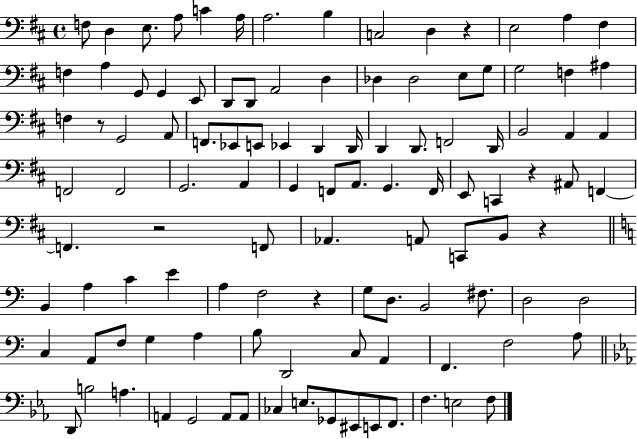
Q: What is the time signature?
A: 4/4